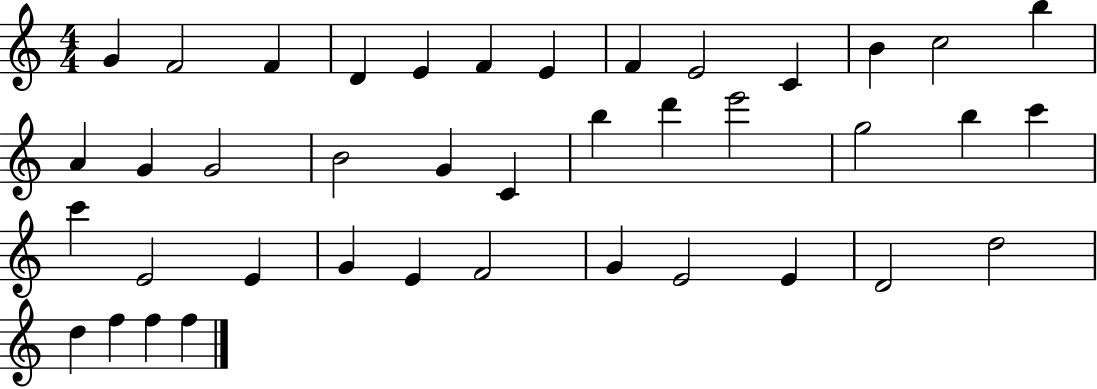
G4/q F4/h F4/q D4/q E4/q F4/q E4/q F4/q E4/h C4/q B4/q C5/h B5/q A4/q G4/q G4/h B4/h G4/q C4/q B5/q D6/q E6/h G5/h B5/q C6/q C6/q E4/h E4/q G4/q E4/q F4/h G4/q E4/h E4/q D4/h D5/h D5/q F5/q F5/q F5/q